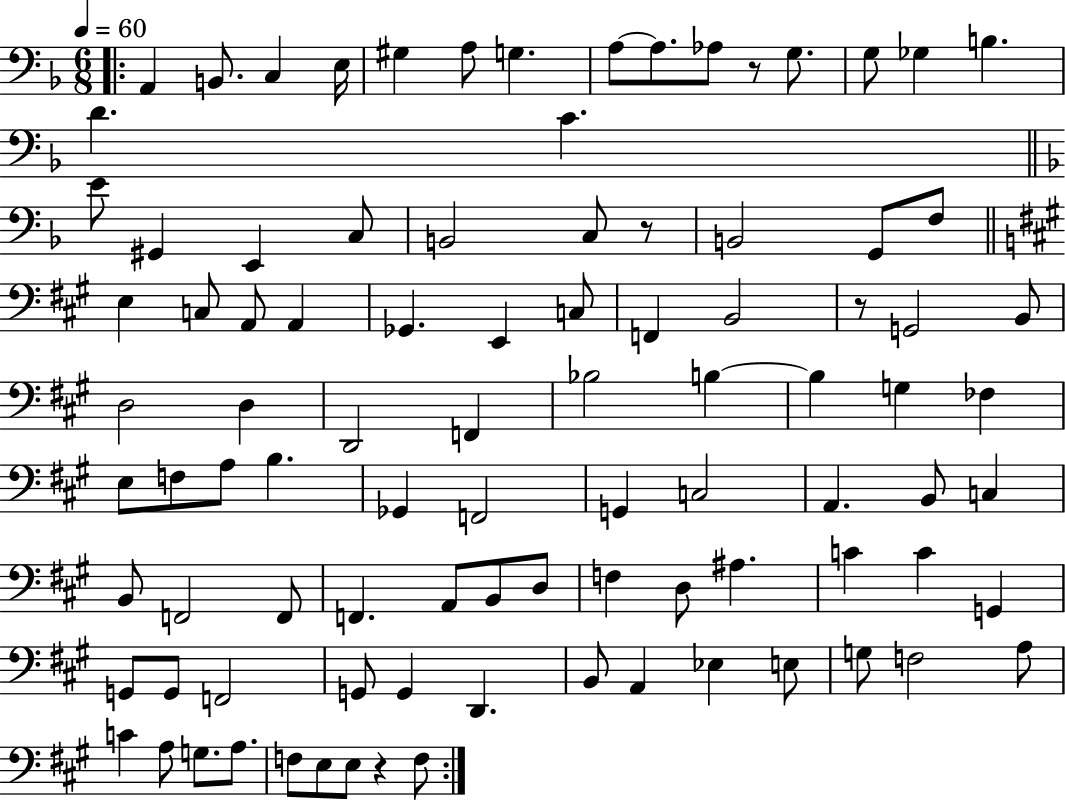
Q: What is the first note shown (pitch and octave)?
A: A2